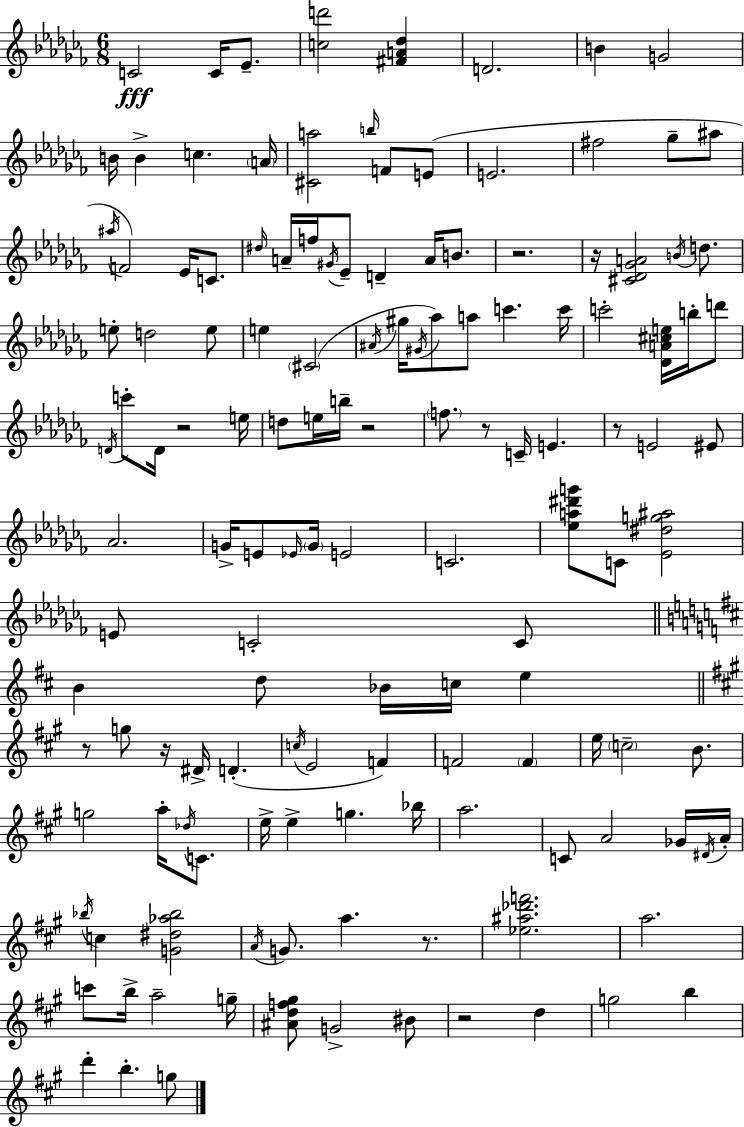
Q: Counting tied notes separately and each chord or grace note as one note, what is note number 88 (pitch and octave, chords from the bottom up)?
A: F4